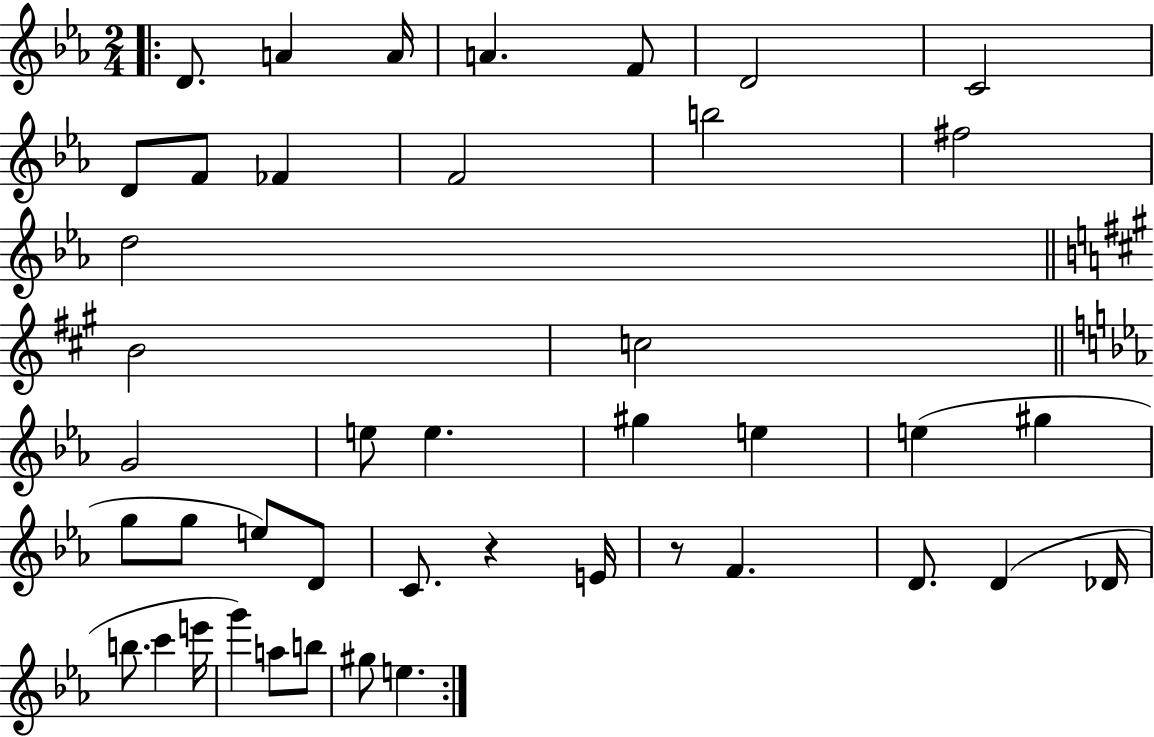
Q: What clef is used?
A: treble